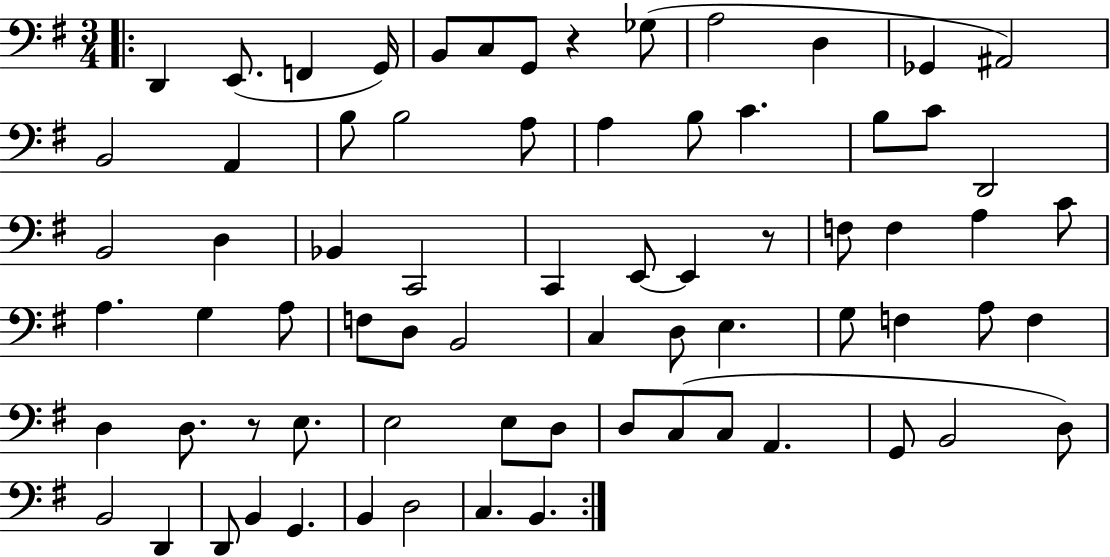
{
  \clef bass
  \numericTimeSignature
  \time 3/4
  \key g \major
  \repeat volta 2 { \bar ".|:" d,4 e,8.( f,4 g,16) | b,8 c8 g,8 r4 ges8( | a2 d4 | ges,4 ais,2) | \break b,2 a,4 | b8 b2 a8 | a4 b8 c'4. | b8 c'8 d,2 | \break b,2 d4 | bes,4 c,2 | c,4 e,8~ e,4 r8 | f8 f4 a4 c'8 | \break a4. g4 a8 | f8 d8 b,2 | c4 d8 e4. | g8 f4 a8 f4 | \break d4 d8. r8 e8. | e2 e8 d8 | d8 c8( c8 a,4. | g,8 b,2 d8) | \break b,2 d,4 | d,8 b,4 g,4. | b,4 d2 | c4. b,4. | \break }
}